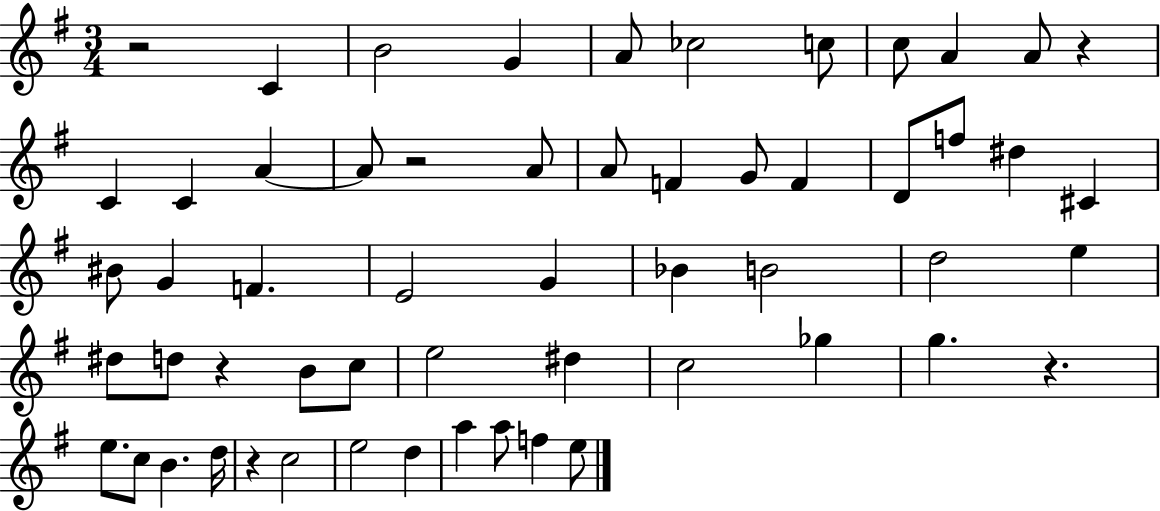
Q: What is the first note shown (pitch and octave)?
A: C4